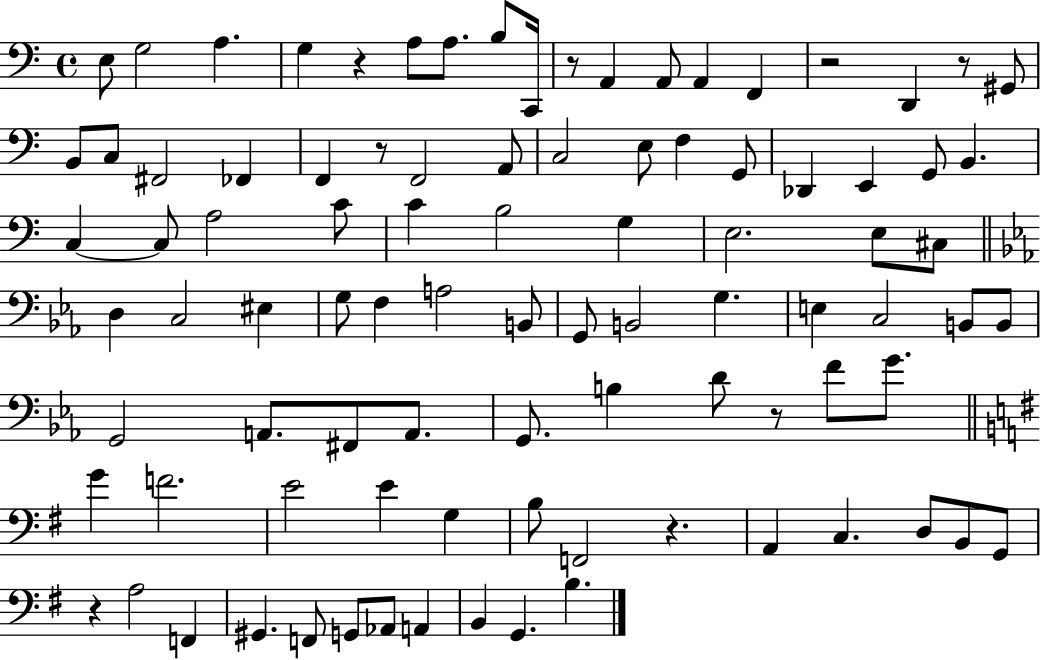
{
  \clef bass
  \time 4/4
  \defaultTimeSignature
  \key c \major
  e8 g2 a4. | g4 r4 a8 a8. b8 c,16 | r8 a,4 a,8 a,4 f,4 | r2 d,4 r8 gis,8 | \break b,8 c8 fis,2 fes,4 | f,4 r8 f,2 a,8 | c2 e8 f4 g,8 | des,4 e,4 g,8 b,4. | \break c4~ c8 a2 c'8 | c'4 b2 g4 | e2. e8 cis8 | \bar "||" \break \key ees \major d4 c2 eis4 | g8 f4 a2 b,8 | g,8 b,2 g4. | e4 c2 b,8 b,8 | \break g,2 a,8. fis,8 a,8. | g,8. b4 d'8 r8 f'8 g'8. | \bar "||" \break \key e \minor g'4 f'2. | e'2 e'4 g4 | b8 f,2 r4. | a,4 c4. d8 b,8 g,8 | \break r4 a2 f,4 | gis,4. f,8 g,8 aes,8 a,4 | b,4 g,4. b4. | \bar "|."
}